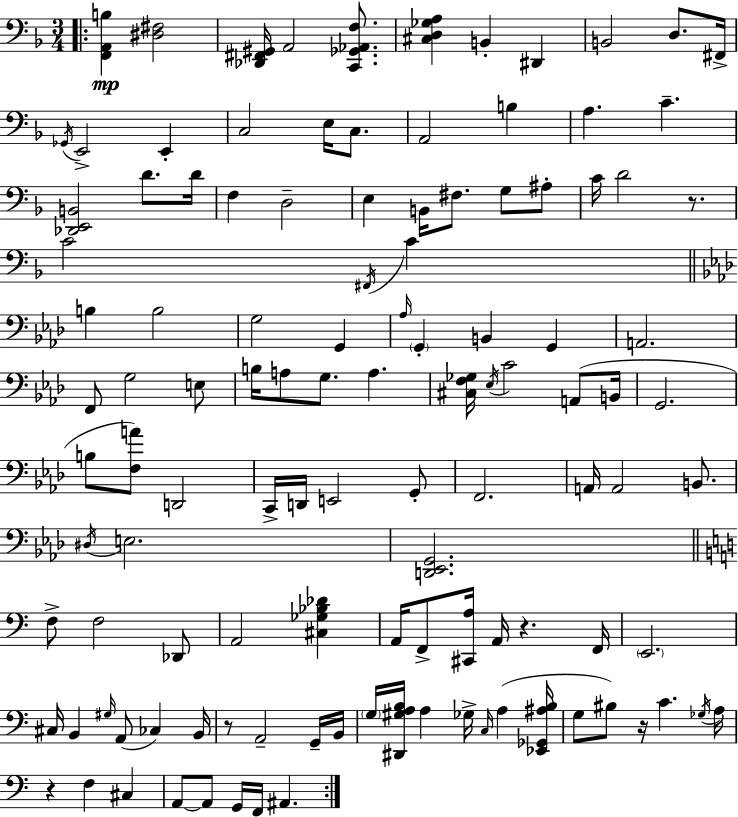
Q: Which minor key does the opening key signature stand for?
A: D minor